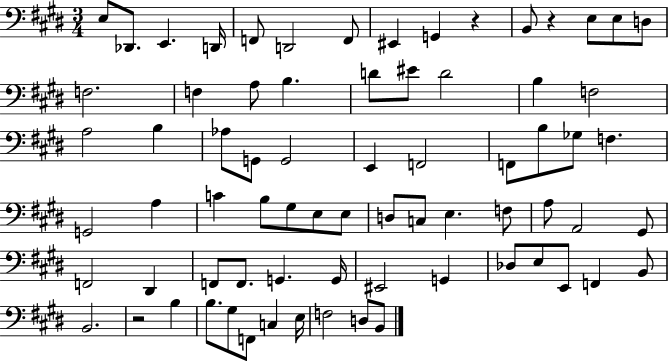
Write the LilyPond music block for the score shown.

{
  \clef bass
  \numericTimeSignature
  \time 3/4
  \key e \major
  e8 des,8. e,4. d,16 | f,8 d,2 f,8 | eis,4 g,4 r4 | b,8 r4 e8 e8 d8 | \break f2. | f4 a8 b4. | d'8 eis'8 d'2 | b4 f2 | \break a2 b4 | aes8 g,8 g,2 | e,4 f,2 | f,8 b8 ges8 f4. | \break g,2 a4 | c'4 b8 gis8 e8 e8 | d8 c8 e4. f8 | a8 a,2 gis,8 | \break f,2 dis,4 | f,8 f,8. g,4. g,16 | eis,2 g,4 | des8 e8 e,8 f,4 b,8 | \break b,2. | r2 b4 | b8. gis8 f,8 c4 e16 | f2 d8 b,8 | \break \bar "|."
}